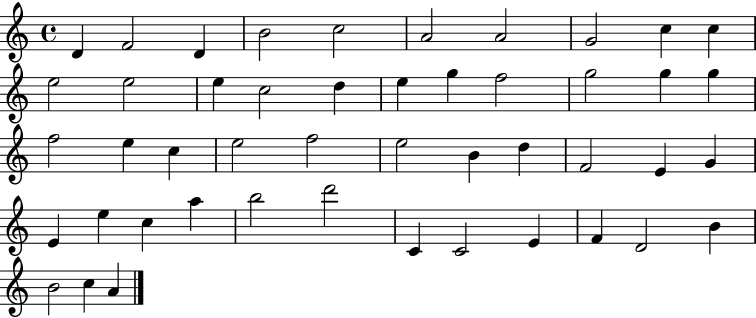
{
  \clef treble
  \time 4/4
  \defaultTimeSignature
  \key c \major
  d'4 f'2 d'4 | b'2 c''2 | a'2 a'2 | g'2 c''4 c''4 | \break e''2 e''2 | e''4 c''2 d''4 | e''4 g''4 f''2 | g''2 g''4 g''4 | \break f''2 e''4 c''4 | e''2 f''2 | e''2 b'4 d''4 | f'2 e'4 g'4 | \break e'4 e''4 c''4 a''4 | b''2 d'''2 | c'4 c'2 e'4 | f'4 d'2 b'4 | \break b'2 c''4 a'4 | \bar "|."
}